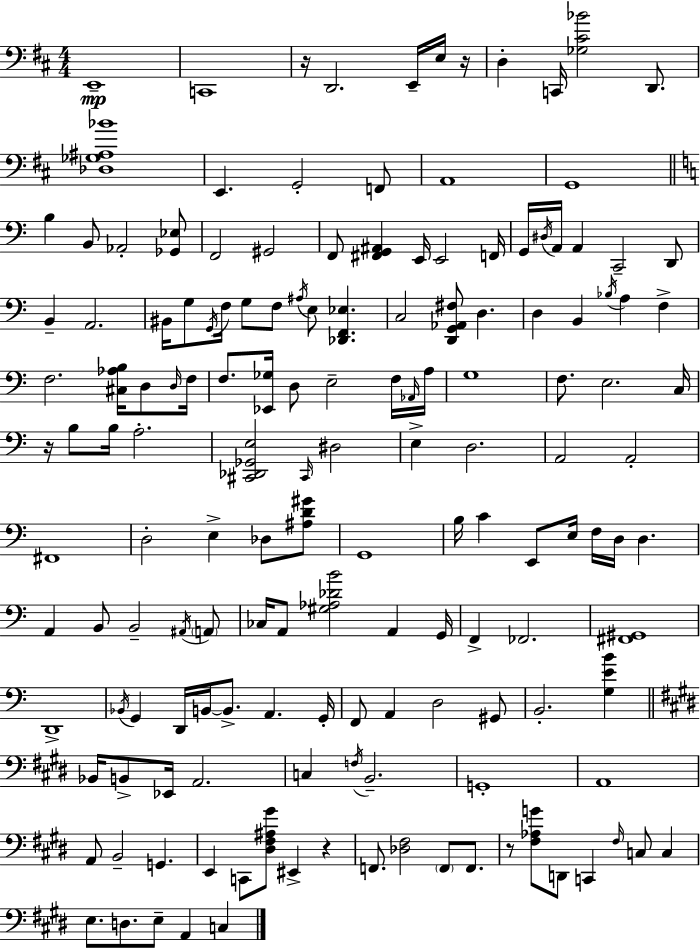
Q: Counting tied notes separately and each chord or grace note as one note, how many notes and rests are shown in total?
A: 153